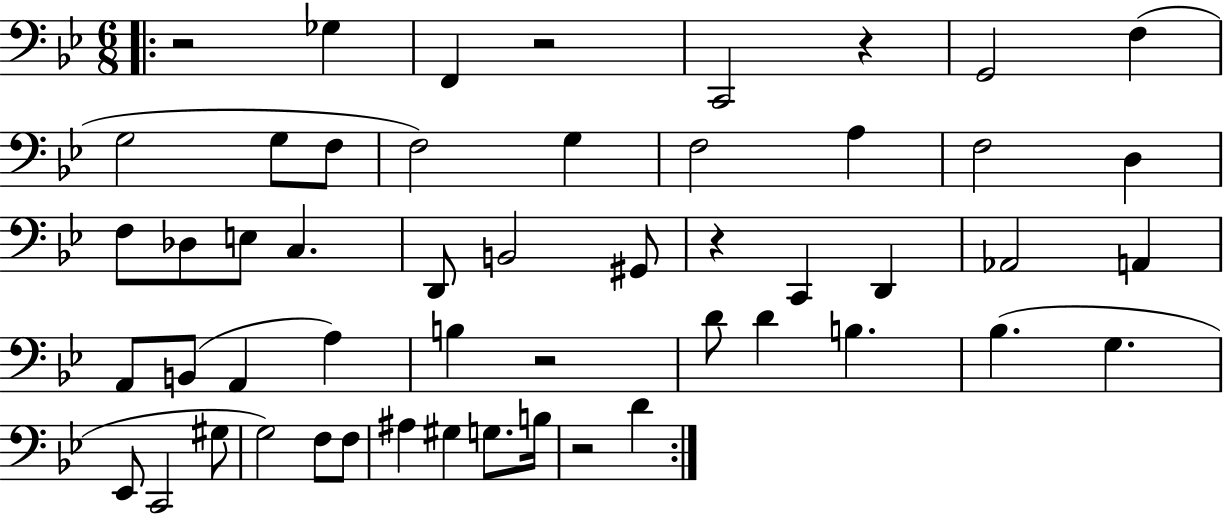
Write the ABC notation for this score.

X:1
T:
M:6/8
L:1/8
K:Bb clef=bass
|: z4 _G,2 | F,,2 z4 | C,,4 z2 | G,,4 (F,2 |
G,4 G, F, | F,4) G,2 | F,4 A,2 | F,4 D,2 |
F, _D, =E, C,3 | D,, =B,,4 ^G,, | z2 C,,2 D,,2 | _A,,4 =A,,2 |
A,, (=B,, A,,2 A,2) | =B,2 z4 | D D2 =B,3 | (B,3 G,3 |
E,, C,,4 ^G, | G,4) F, F, | ^A,2 ^G,2 =G,3/2 =B,/2 | z4 D2 :|